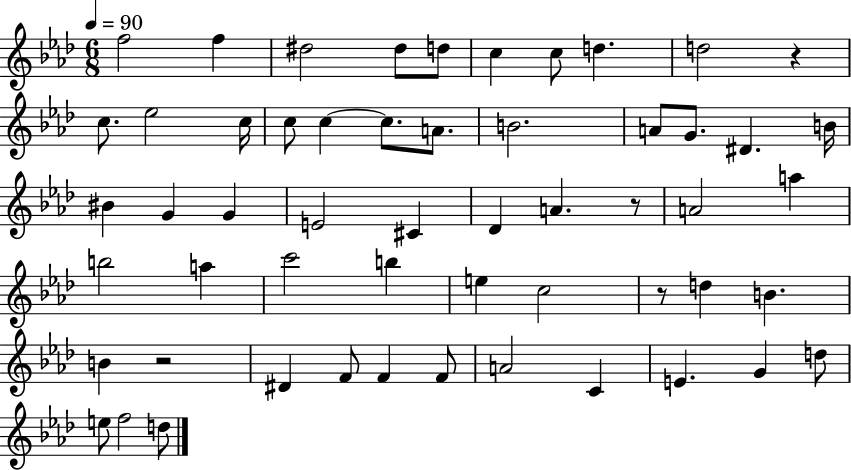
F5/h F5/q D#5/h D#5/e D5/e C5/q C5/e D5/q. D5/h R/q C5/e. Eb5/h C5/s C5/e C5/q C5/e. A4/e. B4/h. A4/e G4/e. D#4/q. B4/s B#4/q G4/q G4/q E4/h C#4/q Db4/q A4/q. R/e A4/h A5/q B5/h A5/q C6/h B5/q E5/q C5/h R/e D5/q B4/q. B4/q R/h D#4/q F4/e F4/q F4/e A4/h C4/q E4/q. G4/q D5/e E5/e F5/h D5/e